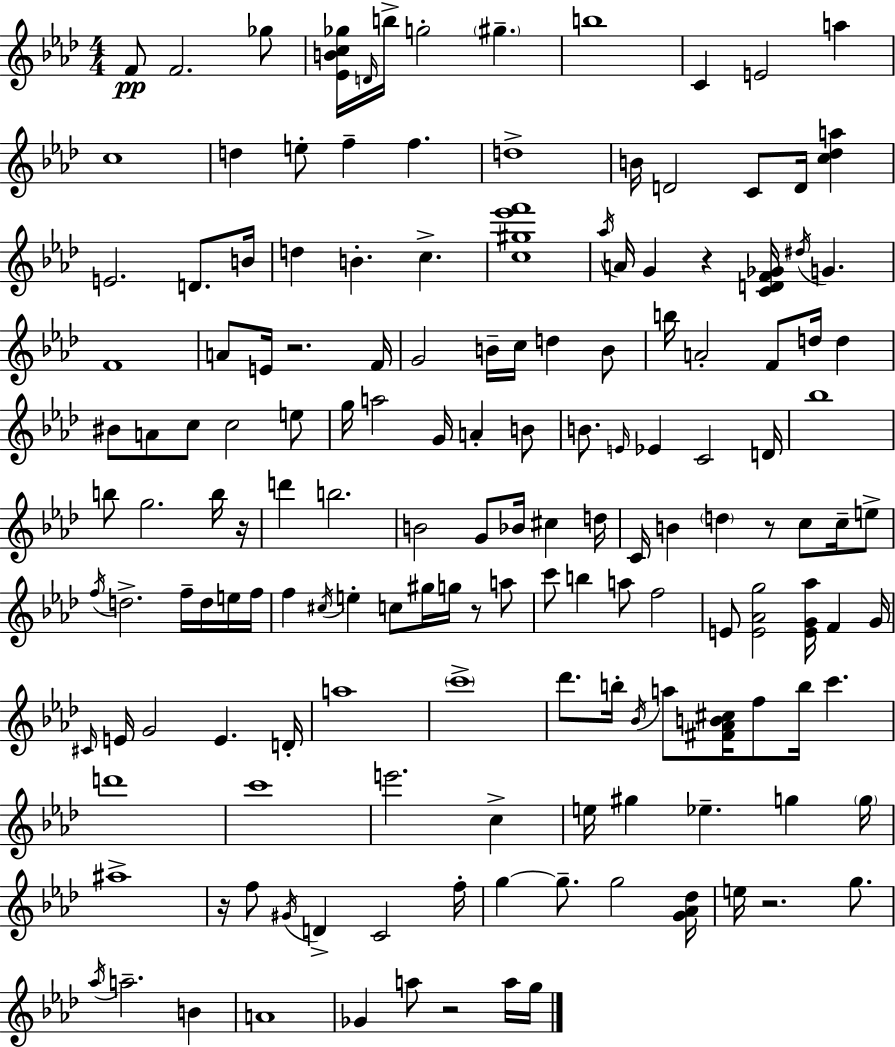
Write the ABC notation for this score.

X:1
T:
M:4/4
L:1/8
K:Ab
!pp!F F6 _g | [E=Bc_g]/2 {=D/2} !accent!=b/2 .=g4 !tenuto!^g3 | =b8 | C2 =E4 =a2 |
c8 | =d2 .=e !tenuto!f2 f3 | !accent!=d8 | =B/2 =D4 C =D/2 [c_d=a]2 |
=E6 =D3/2 =B/2 | =d2 .=B3 !accent!c3 | [c^ge'f']8 | {/a/2} =A/2 G2 z2 [C=DF_G]/2 {/^d/2} =G3 |
F8 | =A =E/2 z6 F/2 | G4 !tenuto!=B/2 c/2 =d2 =B | =b/2 .=A4 F =d/2 =d2 |
^B =A c c4 =e | g/2 =a4 G/2 .=A2 =B | =B3/2 {=E/2} _E2 C4 =D/2 | b8 |
=b g6 =b/2 z/2 | =d'2 =b6 | =B4 G _B/2 ^c2 =d/2 | C/2 =B2 =d2 z c !tenuto!c/2 !accent!=e |
{/f/2} !accent!=d6 !tenuto!f/2 =d/2 =e/2 f/2 | f2 {/^c/2} .=e2 =c ^g/2 =g/2 z =a | c' =b2 =a f4 | =E [=EAg]4 [=EGa]/2 F2 G/2 |
{^C/2} =E/2 G4 =E3 .=D/2 | =a8 | !accent!c'8 | d'3/2 .=b/2 {/_B/2} =a [^F_A=B^c]/2 =f =b/2 =c'3 |
=d'8 | c'8 | =e'6 !accent!c2 | =e/2 ^g2 !tenuto!_e3 =g2 =g/2 |
!accent!^a8 | z/2 f {/^G/2} !accent!=D2 C4 .f/2 | g2- !tenuto!g3/2 g4 [GAd]/2 | =e/2 z6 g3/2 |
{/a/2} !tenuto!=a6 =B2 | =A8 | _G2 =a z4 =a/2 =g/2 |]